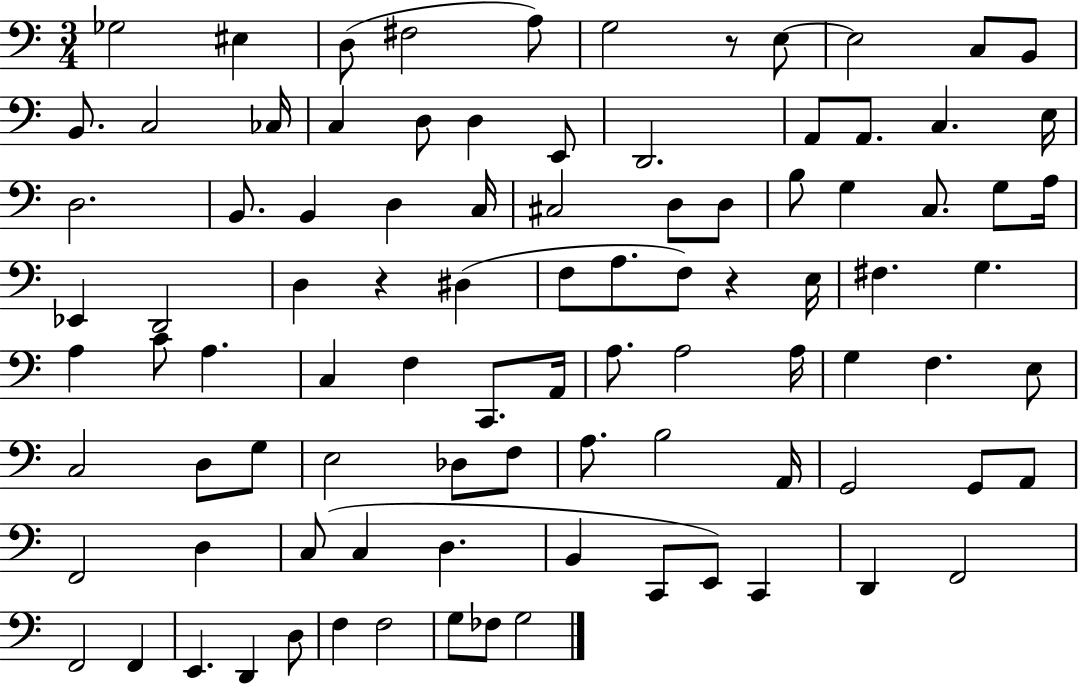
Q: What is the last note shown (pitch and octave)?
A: G3